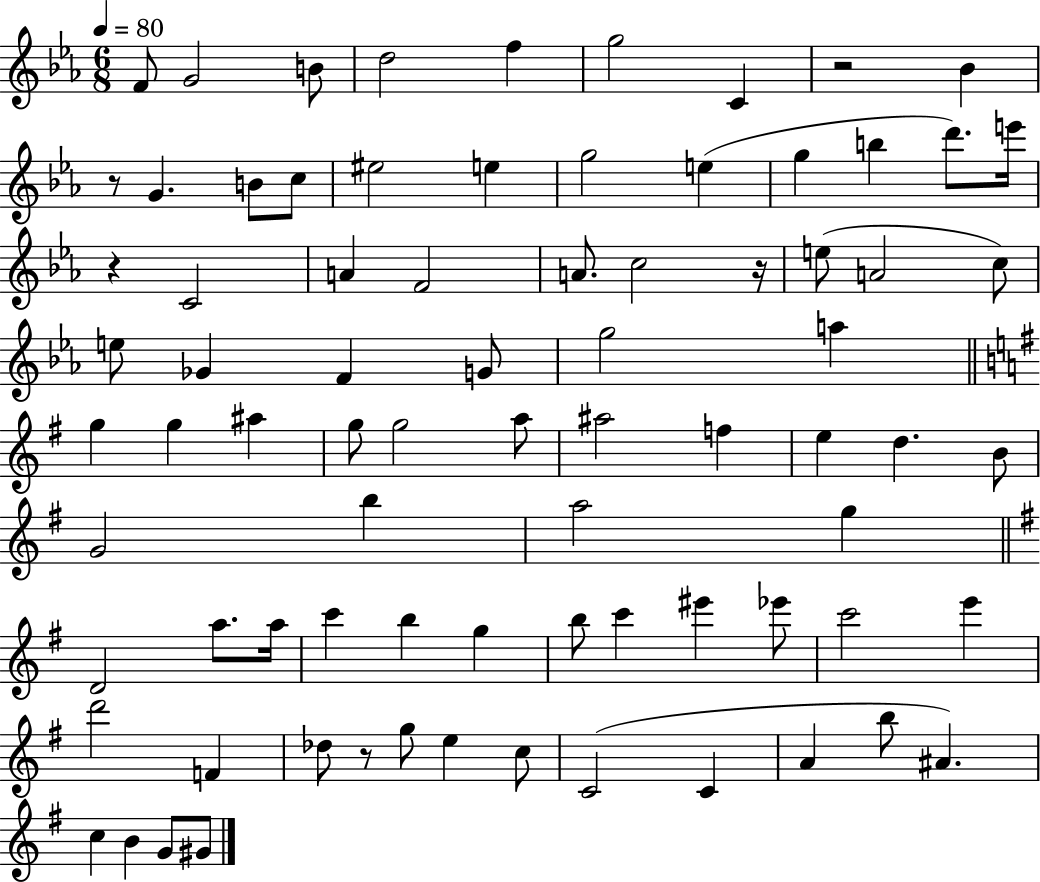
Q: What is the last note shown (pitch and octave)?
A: G#4